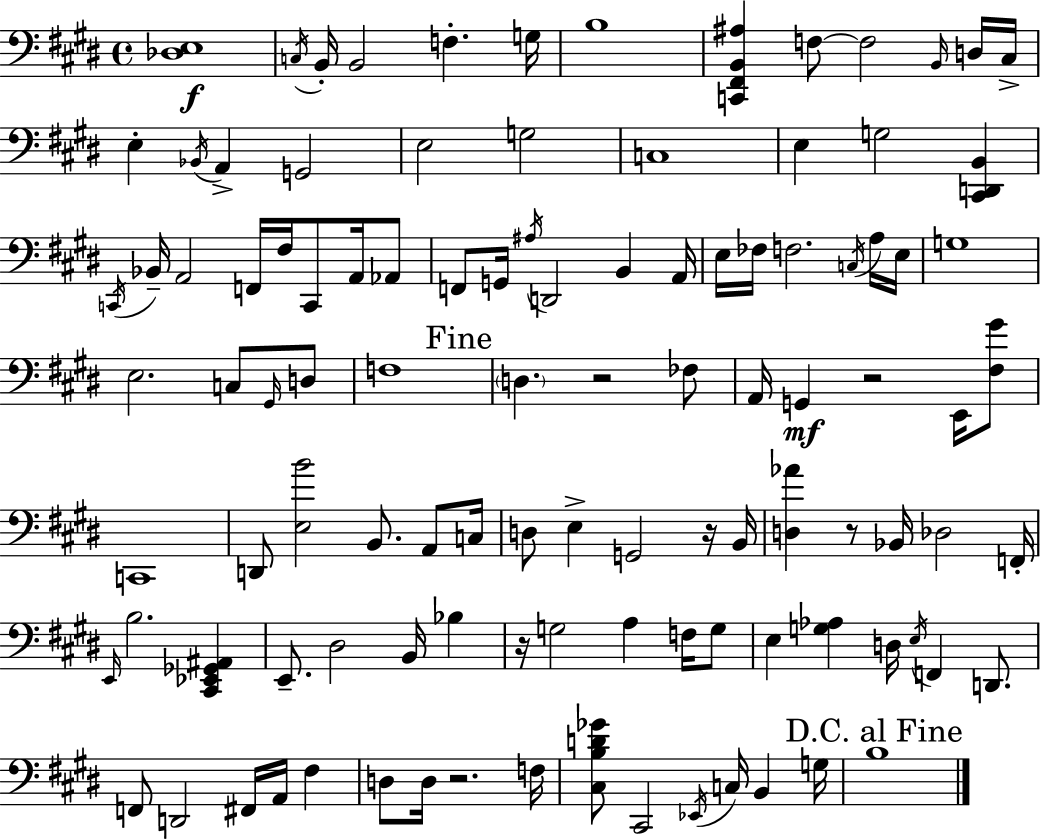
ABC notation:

X:1
T:
M:C
L:1/8
K:E clef=bass
!f![_D,E,]8 | {/=C,/2} .B,,/2 B,,4 .=F,3 =G,/2 | B,8 | [=C,,F,,B,,^A,]2 =F,- =F,4 {B,,/2} =D,/2 !accent!^C,/2 |
.E,2 {/_B,,/2} !accent!A,,2 =G,,4 | E,4 =G,4 | =C,8 | E,2 =G,4 [C,,=D,,B,,]2 |
{/=C,,/2} !tenuto!_B,,/2 A,,4 =F,,/2 ^F,/2 =C,, A,,/2 _A,, | =F,, =G,,/2 {/^A,/2} =D,,4 B,,2 =A,,/2 | E,/2 _F,/2 =F,6 {/=C,/2} A,/2 E,/2 | =G,8 |
E,6 =C, {G,,/2} =D, | =F,8 "^Fine"| =D,3 z4 _F, | A,,/2 !mf!=G,,2 z4 E,,/2 [F,^G] |
=C,,8 | =D,, [E,B]4 B,,3/2 A,, =C,/2 | =D, !accent!E,2 =G,,4 z/2 B,,/2 | [=D,_A]2 z _B,,/2 _D,4 .=F,,/2 |
{E,,/2} B,6 [C,,_E,,_G,,^A,,]2 | !tenuto!E,,3/2 D,4 B,,/2 _B,2 | z/2 =G,4 A,2 =F,/2 =G, | E,2 [=G,_A,]2 =D,/2 {/E,/2} =F,,2 =D,,3/2 |
=F,, =D,,4 ^F,,/2 A,,/2 ^F,2 | =D, =D,/2 z6 =F,/2 | [C,B,=D_G] C,,4 {/_E,,/2} =C,/2 B,,2 =G,/2 | B,8 "^D.C. al Fine"|]